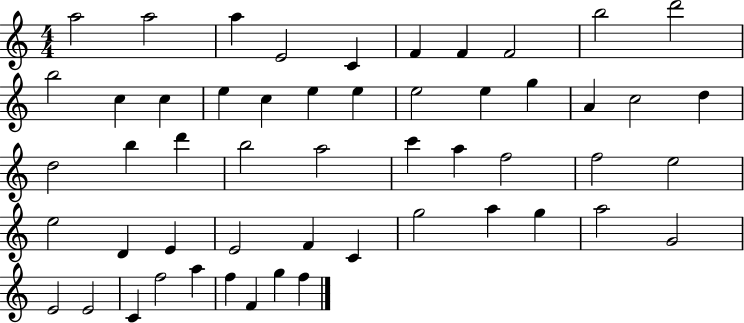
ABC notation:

X:1
T:
M:4/4
L:1/8
K:C
a4 a4 | a2 E4 C2 | F2 F2 F4 | b4 d'4 |
b4 c2 c2 | e2 c2 e2 e2 | e4 e2 g2 | A2 c4 d2 |
d4 b2 d'2 | b4 a4 | c'2 a2 f4 | f4 e4 |
e4 D2 E2 | E4 F2 C2 | g4 a2 g2 | a4 G4 |
E4 E4 | C2 f4 a2 | f2 F2 g2 f2 |]